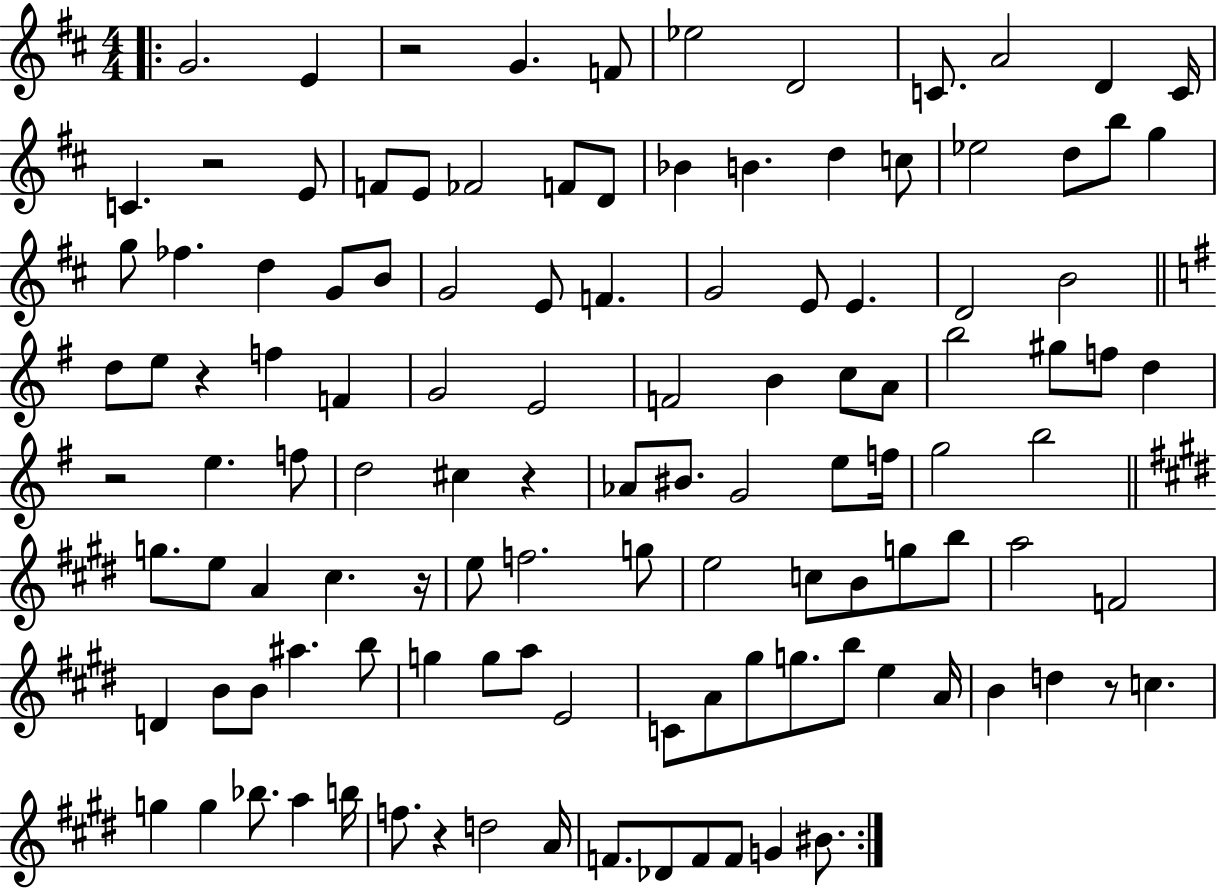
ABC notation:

X:1
T:
M:4/4
L:1/8
K:D
|: G6 E2 | z4 G3 =F | _e4 D4 | =C3/2 A4 D2 =C/2 |
=C3 z4 E | =F E _F4 =F D | _B2 =B3 d2 =c | _e4 d b g2 |
g _f3 d2 G B | G4 E =F3 | G4 E E3 | D4 B4 ||
K:Em
d e z2 =f2 =F2 | G4 E4 | =F4 B2 c A | b4 ^g =f d2 |
z4 e3 =f | d4 ^c2 z2 | _A ^B3/2 G4 e =f/2 | g4 b4 ||
K:E
=g3/2 e A2 c3 z/2 | e =f6 =g | e4 =c B =g b | a4 =F4 |
=D2 B B ^a3 b | =g2 =g a E4 | =C A g =g3/2 b e2 A/2 | B2 =d2 z =c3 |
=g2 =g2 _b3/2 a2 =b/2 | =f3/2 z2 =d4 A/2 | =F3/2 _D =F =F =G2 ^B3/2 :|